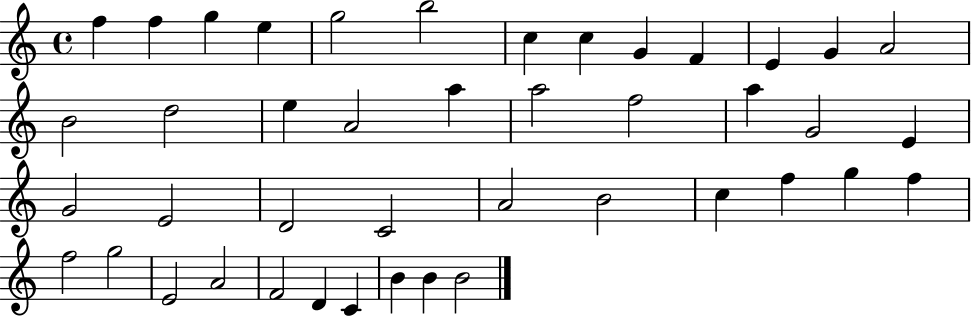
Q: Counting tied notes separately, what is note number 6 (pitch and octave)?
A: B5